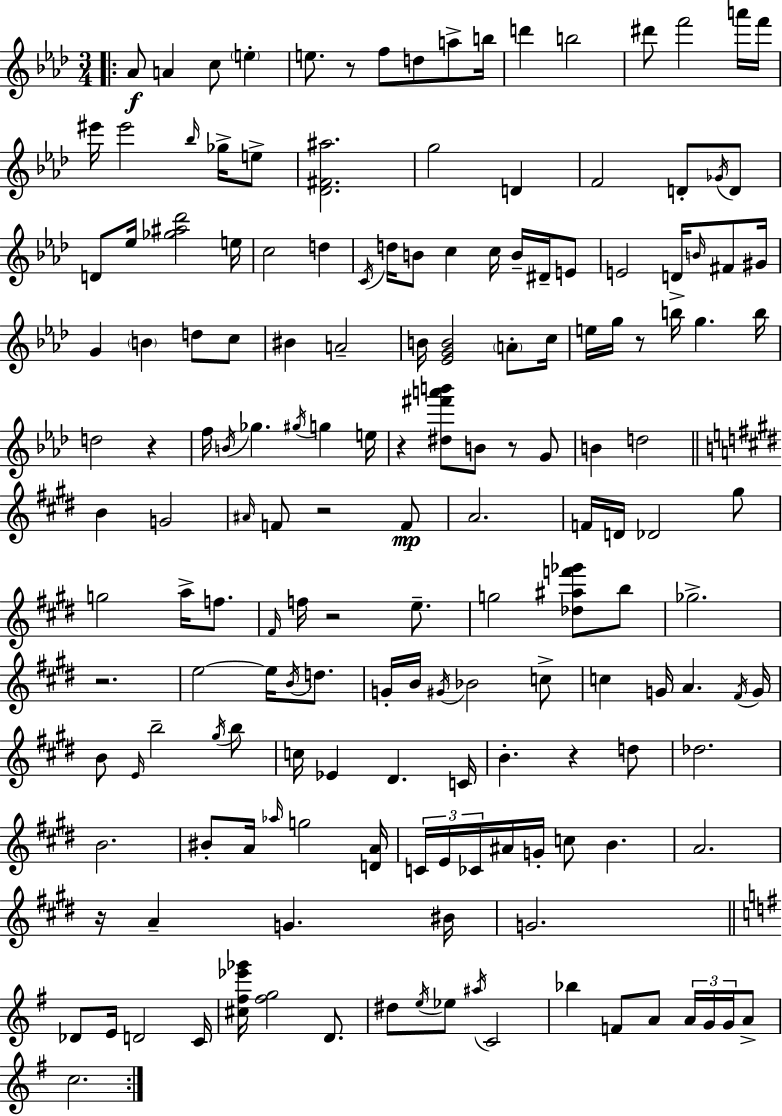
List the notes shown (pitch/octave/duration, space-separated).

Ab4/e A4/q C5/e E5/q E5/e. R/e F5/e D5/e A5/e B5/s D6/q B5/h D#6/e F6/h A6/s F6/s E#6/s E#6/h {Bb5/s} Gb5/s E5/e [Db4,F#4,A#5]/h. G5/h D4/q F4/h D4/e {Gb4/s} D4/e D4/e Eb5/s [Gb5,A#5,Db6]/h E5/s C5/h D5/q {C4/s} D5/s B4/e C5/q C5/s B4/s D#4/s E4/e E4/h D4/s {B4/s} F#4/e G#4/s G4/q B4/q D5/e C5/e B#4/q A4/h B4/s [Eb4,G4,B4]/h A4/e C5/s E5/s G5/s R/e B5/s G5/q. B5/s D5/h R/q F5/s {B4/s} Gb5/q. {G#5/s} G5/q E5/s R/q [D#5,F#6,A6,B6]/e B4/e R/e G4/e B4/q D5/h B4/q G4/h {A#4/s} F4/e R/h F4/e A4/h. F4/s D4/s Db4/h G#5/e G5/h A5/s F5/e. {F#4/s} F5/s R/h E5/e. G5/h [Db5,A#5,F6,Gb6]/e B5/e Gb5/h. R/h. E5/h E5/s {B4/s} D5/e. G4/s B4/s {G#4/s} Bb4/h C5/e C5/q G4/s A4/q. {F#4/s} G4/s B4/e {E4/s} B5/h {G#5/s} B5/e C5/s Eb4/q D#4/q. C4/s B4/q. R/q D5/e Db5/h. B4/h. B#4/e A4/s {Ab5/s} G5/h [D4,A4]/s 3(C4/s E4/s Cb4/s) A#4/s G4/s C5/e B4/q. A4/h. R/s A4/q G4/q. B#4/s G4/h. Db4/e E4/s D4/h C4/s [C#5,F#5,Eb6,Gb6]/s [F#5,G5]/h D4/e. D#5/e {E5/s} Eb5/e {A#5/s} C4/h Bb5/q F4/e A4/e 3(A4/s G4/s G4/s) A4/e C5/h.